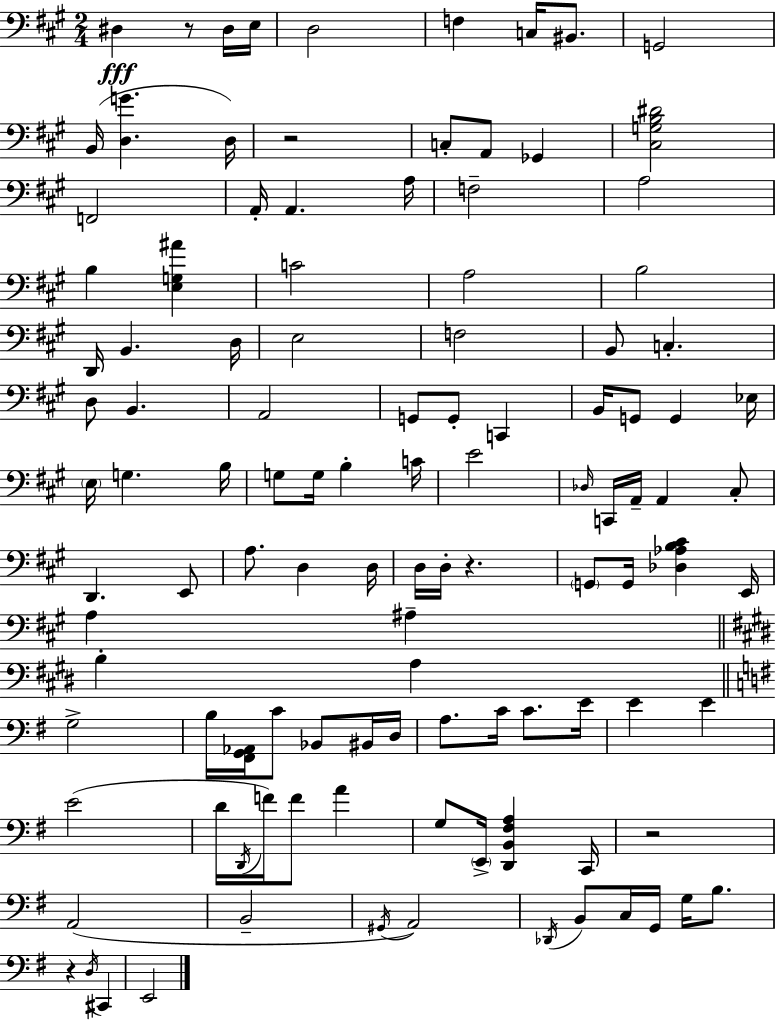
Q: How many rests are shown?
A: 5